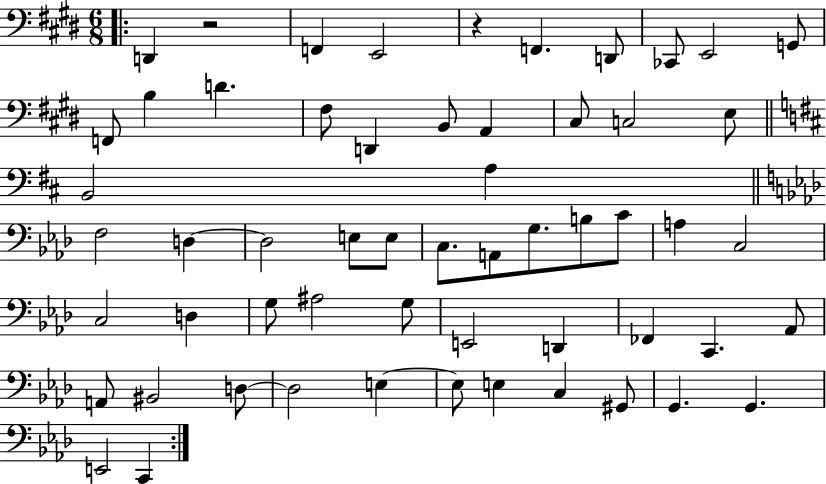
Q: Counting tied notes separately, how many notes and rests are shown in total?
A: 57